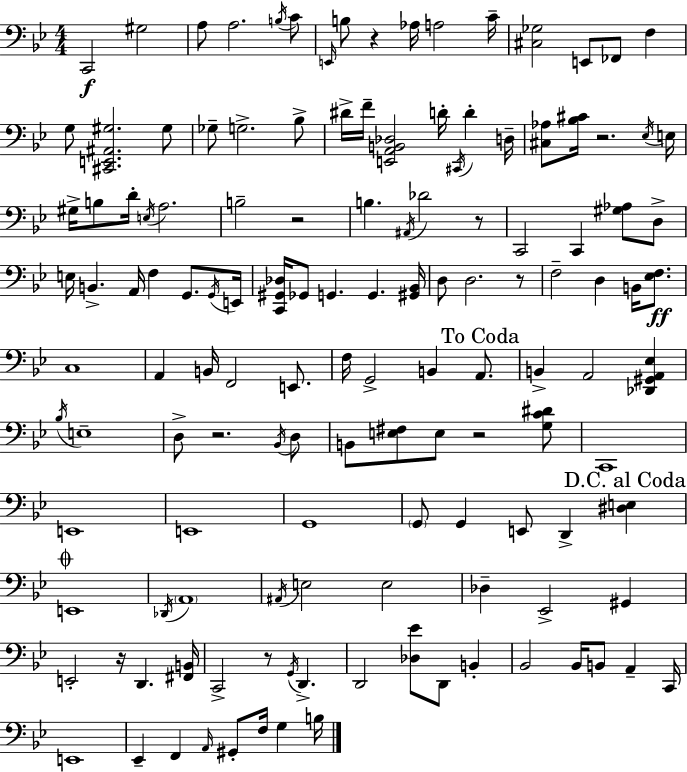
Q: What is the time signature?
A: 4/4